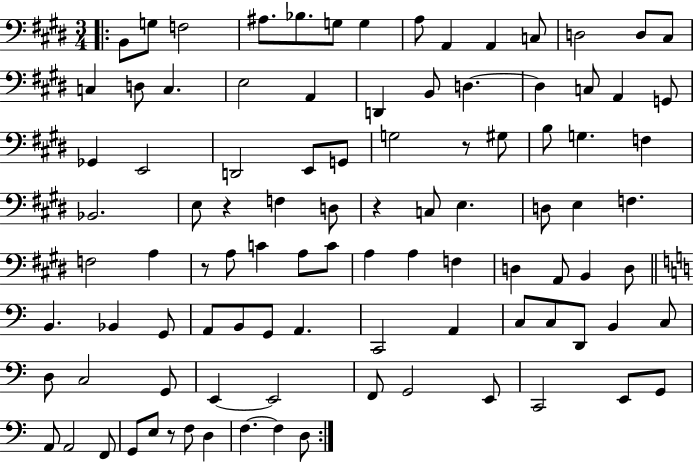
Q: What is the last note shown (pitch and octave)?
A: D3